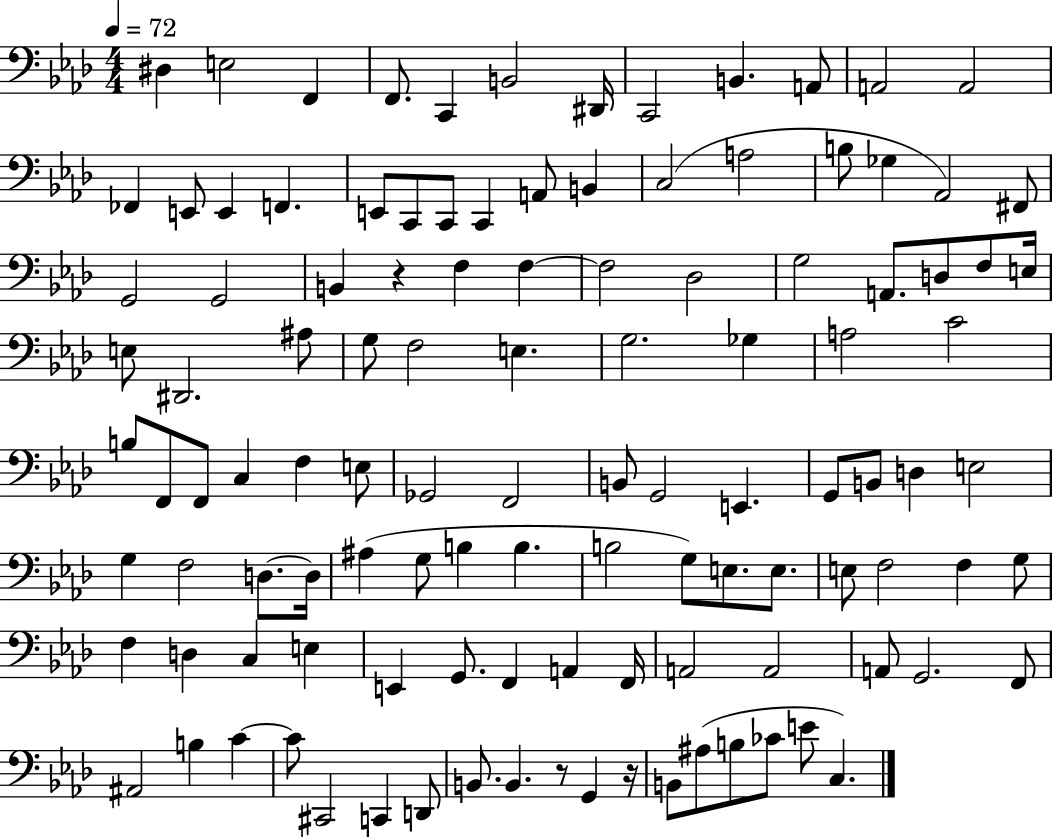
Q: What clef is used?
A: bass